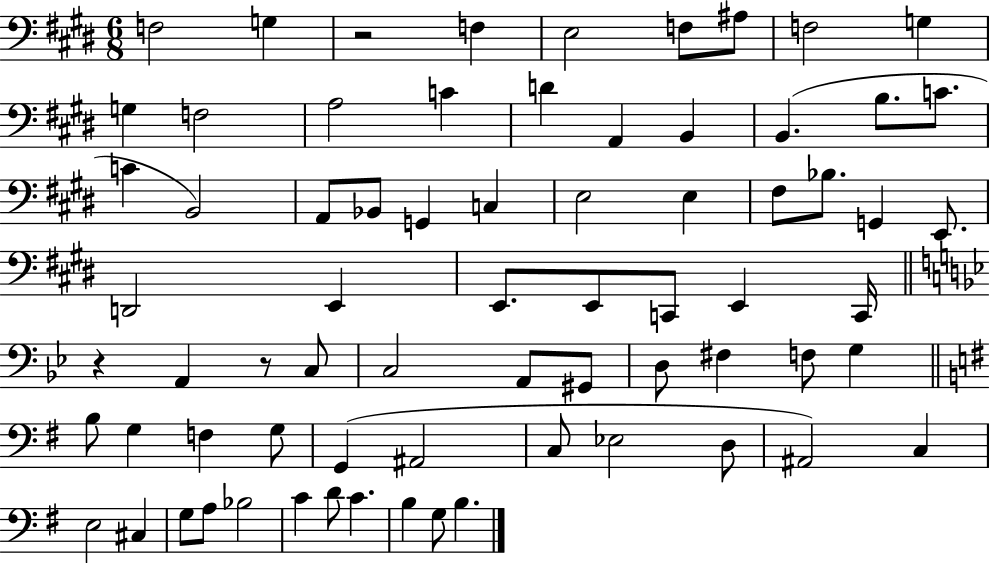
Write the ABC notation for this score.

X:1
T:
M:6/8
L:1/8
K:E clef=bass
=F,4 =G,2 | z4 =F,2 | E,4 =F, ^A, | =F,4 =G,2 |
=G,2 =F,4 | A,4 =C2 | =D2 A,,2 B,,2 | (B,,3 B,3/2 =C3/2 |
=C2 B,,4) | A,, _B,, =G,,2 =C,2 | E,4 E,2 | F, _B,3/2 =G,,2 E,,3/2 |
=D,,4 E,,2 | E,,3/2 E,, =C,, E,,2 =C,,/2 ||
K:Bb clef=bass
z2 A,,2 z C, | C,4 A,, ^G,, | D, ^F,2 =F, G,2 ||
K:G clef=bass
B, G,2 =F,2 G, | (G,,2 ^A,,4 | C, _E,4 D, | ^A,,4) C,2 |
E,4 ^C,2 | G, A, _B,4 | C2 D C3 | B,2 G, B,3 |]